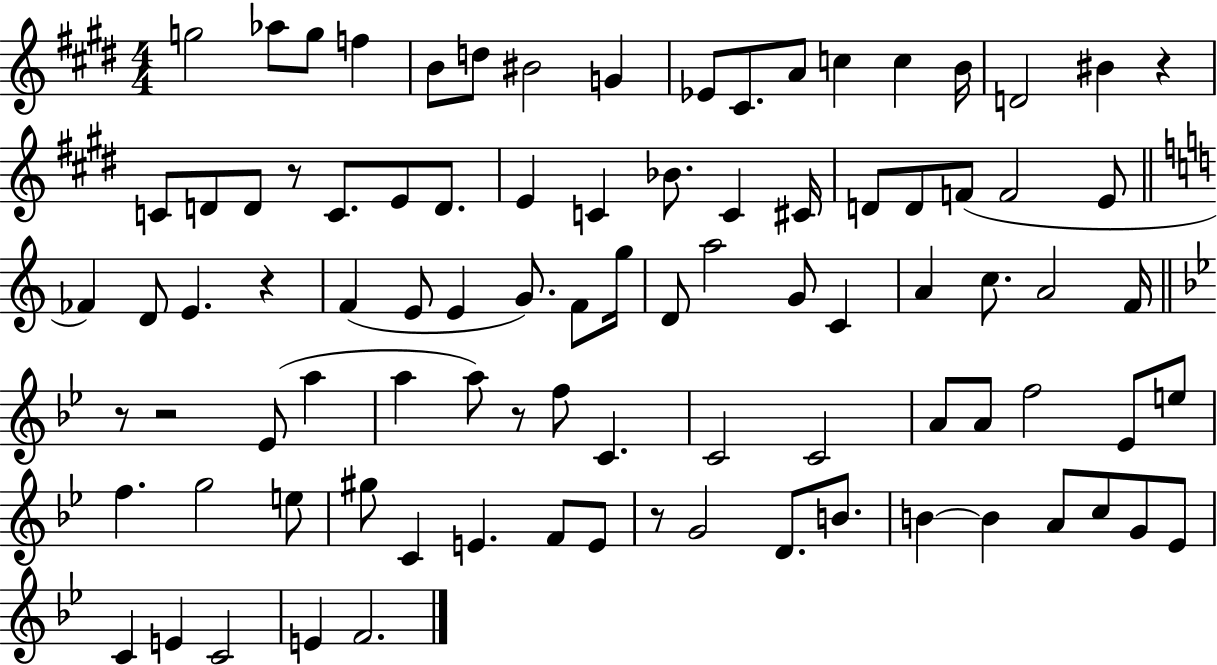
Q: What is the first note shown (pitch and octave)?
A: G5